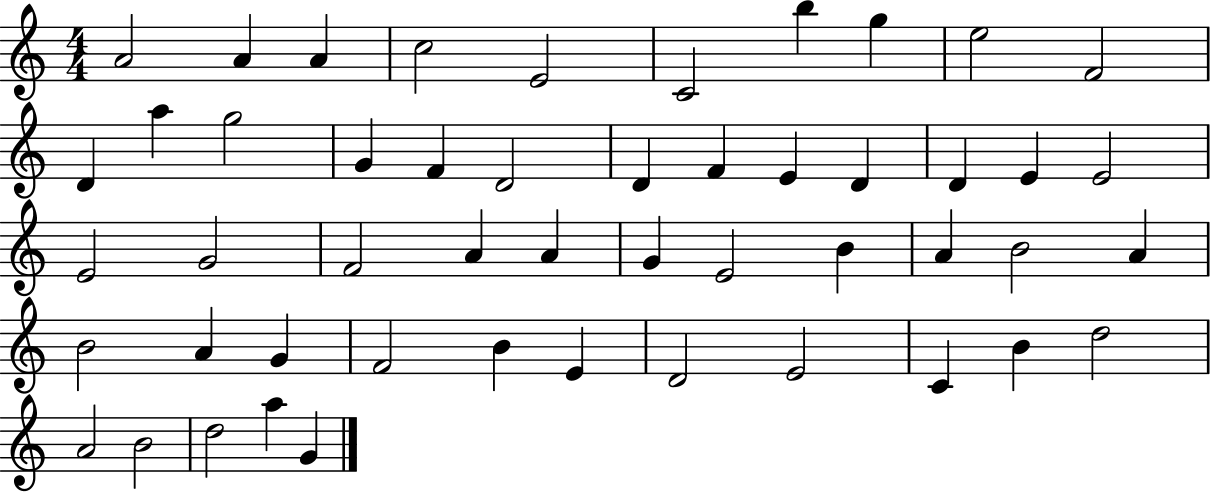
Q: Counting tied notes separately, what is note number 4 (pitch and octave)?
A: C5